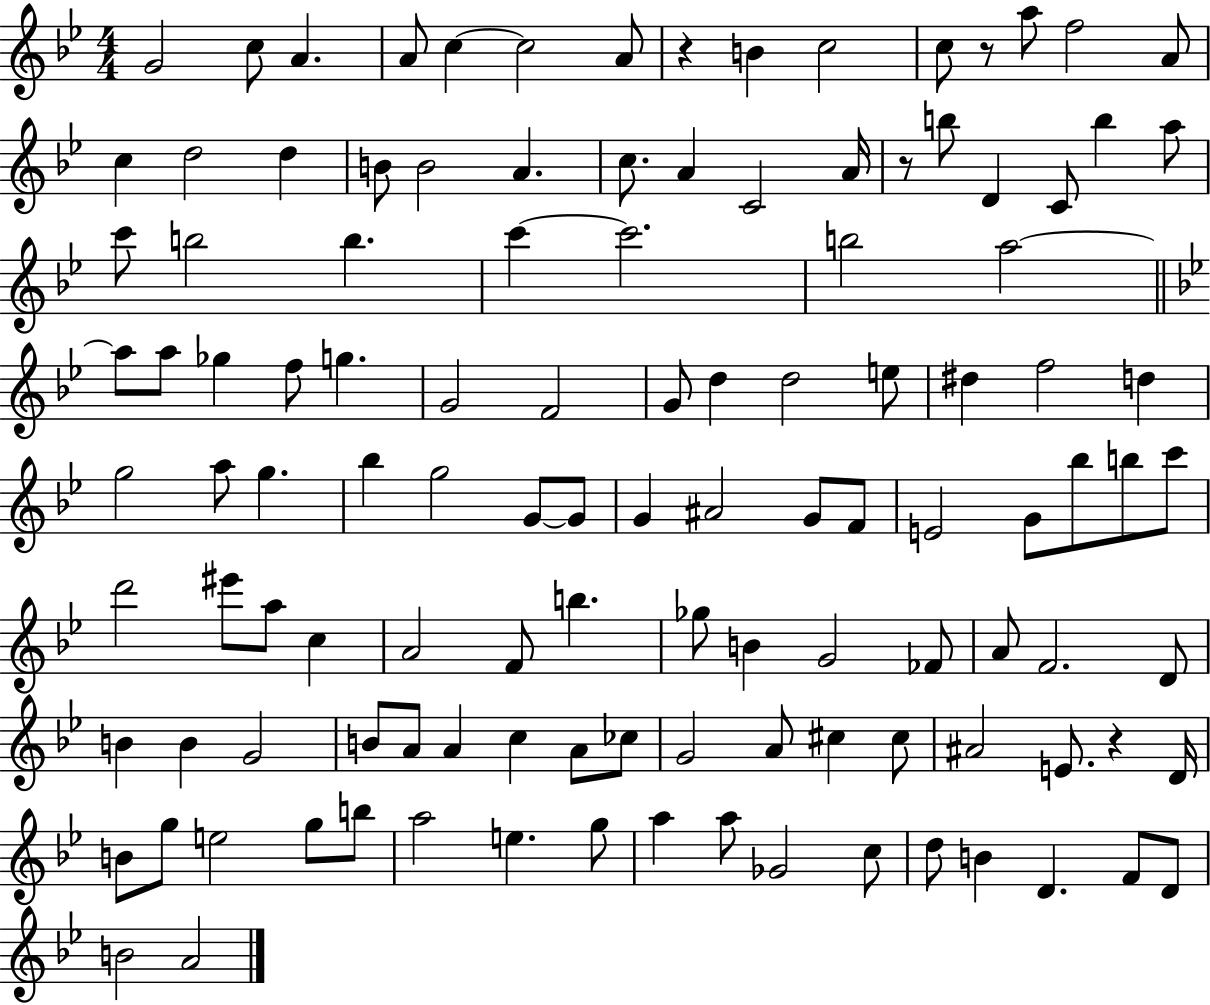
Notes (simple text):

G4/h C5/e A4/q. A4/e C5/q C5/h A4/e R/q B4/q C5/h C5/e R/e A5/e F5/h A4/e C5/q D5/h D5/q B4/e B4/h A4/q. C5/e. A4/q C4/h A4/s R/e B5/e D4/q C4/e B5/q A5/e C6/e B5/h B5/q. C6/q C6/h. B5/h A5/h A5/e A5/e Gb5/q F5/e G5/q. G4/h F4/h G4/e D5/q D5/h E5/e D#5/q F5/h D5/q G5/h A5/e G5/q. Bb5/q G5/h G4/e G4/e G4/q A#4/h G4/e F4/e E4/h G4/e Bb5/e B5/e C6/e D6/h E#6/e A5/e C5/q A4/h F4/e B5/q. Gb5/e B4/q G4/h Fb4/e A4/e F4/h. D4/e B4/q B4/q G4/h B4/e A4/e A4/q C5/q A4/e Cb5/e G4/h A4/e C#5/q C#5/e A#4/h E4/e. R/q D4/s B4/e G5/e E5/h G5/e B5/e A5/h E5/q. G5/e A5/q A5/e Gb4/h C5/e D5/e B4/q D4/q. F4/e D4/e B4/h A4/h